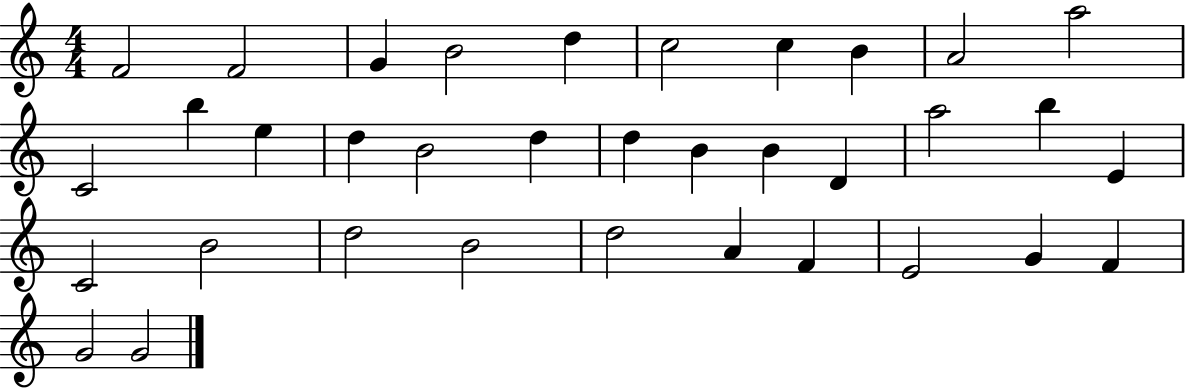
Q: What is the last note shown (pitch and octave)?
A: G4